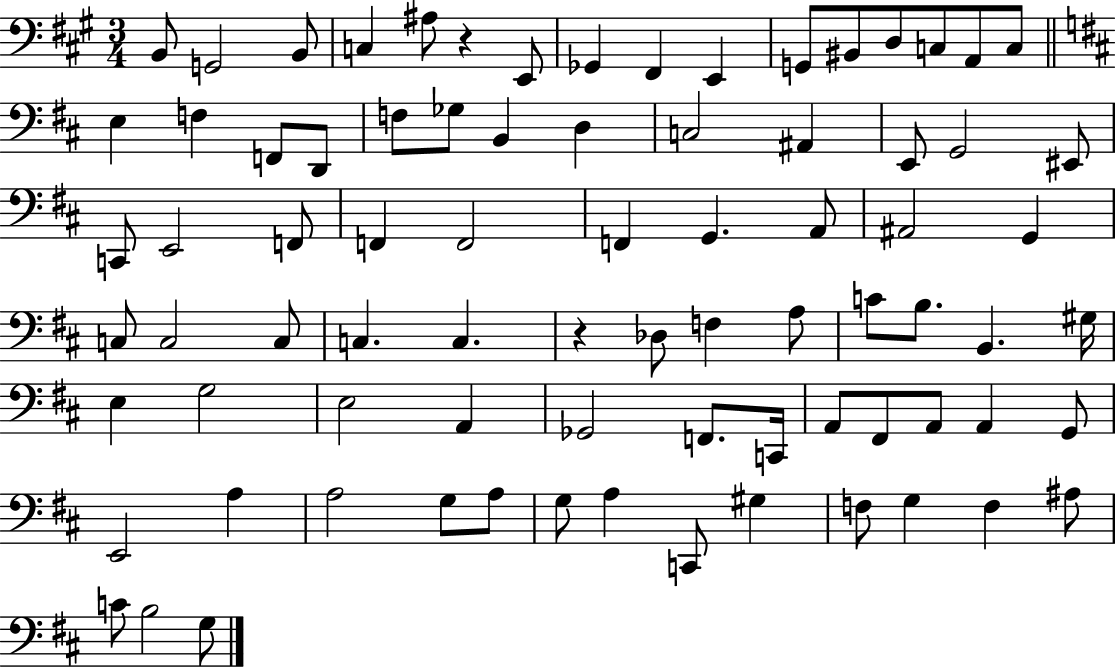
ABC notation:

X:1
T:
M:3/4
L:1/8
K:A clef=bass
B,, =G,,4 B,, | =C,2 ^A, z2 E,, | _G,,2 F,,2 E,,2 | =G,, ^B,, D, =C, A,, =C, ||
K:D clef=bass
E,2 =F,2 =F,, D,, | =F, _G, B,,2 D,2 | =C,4 ^A,,2 | E,, G,,4 ^E,, |
=C,, E,,4 =F,, | =F,,2 =F,,4 | =F,,2 G,,3 A,, | ^A,,4 G,,2 |
=C, =C,4 =C, | =C,3 =C,3 | z2 _D, =F,2 A, | =C B,3/2 B,,3 ^G,/2 |
E,2 G,4 | E,4 A,,2 | _G,,4 =F,,3/2 =C,,/2 | A,, F,, A,, A,,2 G,, |
E,,4 A,2 | A,4 G, A, | G, A,2 =C,, ^G,2 | =F, G,2 =F,2 ^A, |
=C B,4 G, |]